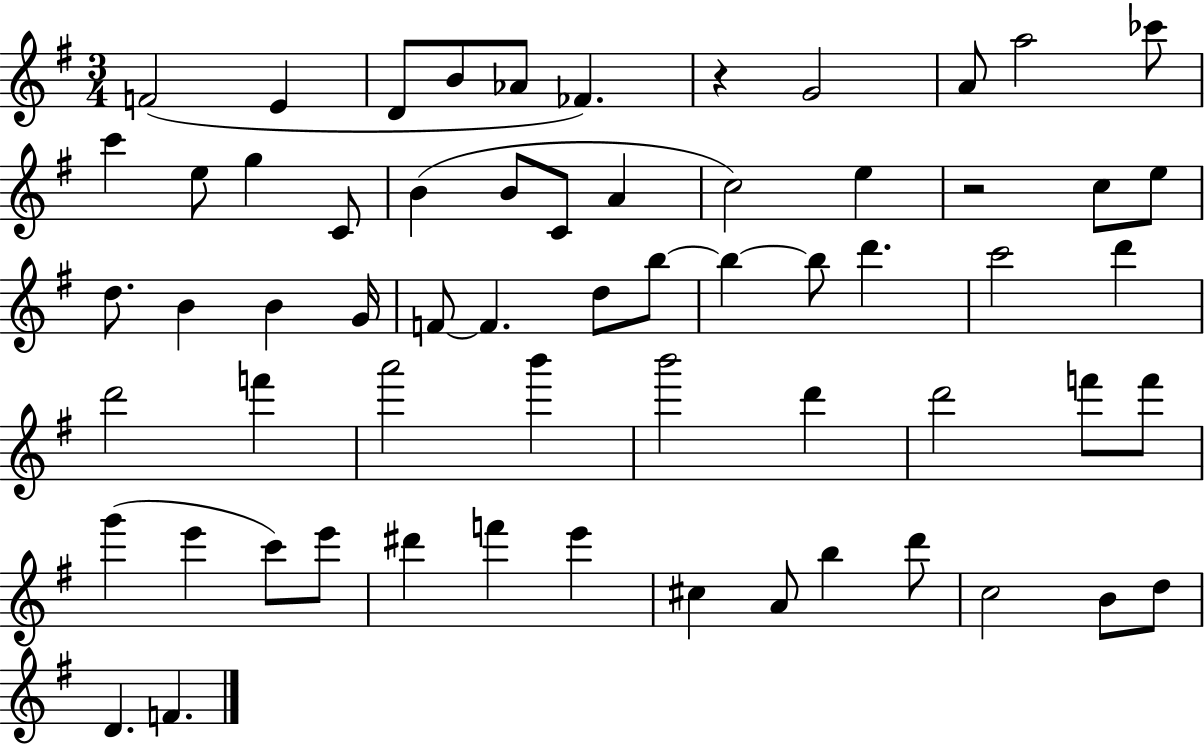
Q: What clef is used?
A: treble